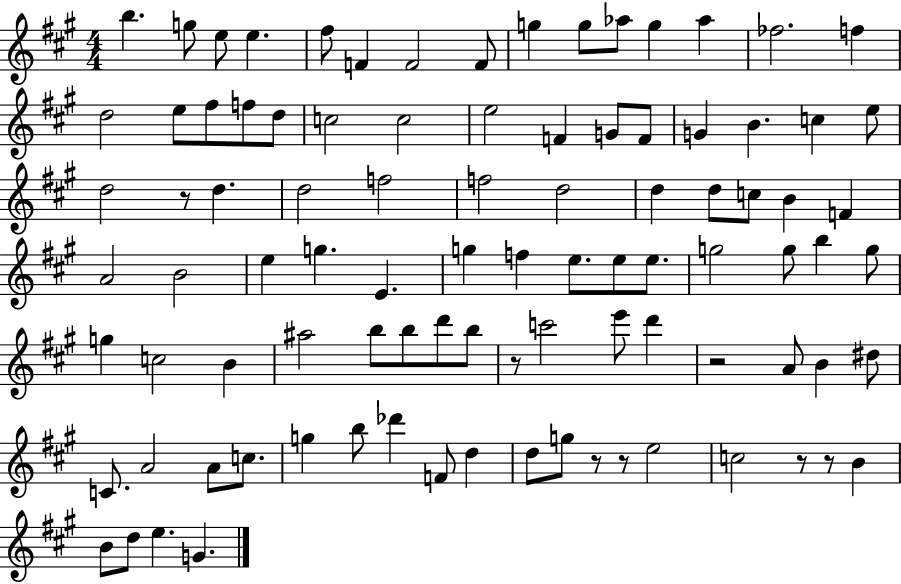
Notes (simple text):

B5/q. G5/e E5/e E5/q. F#5/e F4/q F4/h F4/e G5/q G5/e Ab5/e G5/q Ab5/q Fb5/h. F5/q D5/h E5/e F#5/e F5/e D5/e C5/h C5/h E5/h F4/q G4/e F4/e G4/q B4/q. C5/q E5/e D5/h R/e D5/q. D5/h F5/h F5/h D5/h D5/q D5/e C5/e B4/q F4/q A4/h B4/h E5/q G5/q. E4/q. G5/q F5/q E5/e. E5/e E5/e. G5/h G5/e B5/q G5/e G5/q C5/h B4/q A#5/h B5/e B5/e D6/e B5/e R/e C6/h E6/e D6/q R/h A4/e B4/q D#5/e C4/e. A4/h A4/e C5/e. G5/q B5/e Db6/q F4/e D5/q D5/e G5/e R/e R/e E5/h C5/h R/e R/e B4/q B4/e D5/e E5/q. G4/q.